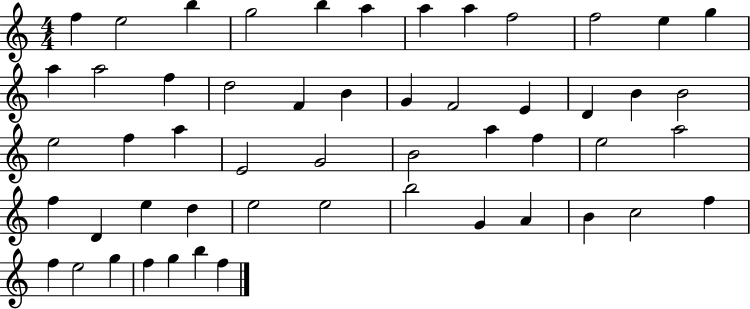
X:1
T:
M:4/4
L:1/8
K:C
f2 e4 b2 | g4 b2 a2 | a2 a2 f4 | f4 e2 g2 |
a2 a4 f2 | d4 F2 B2 | G2 F4 E2 | D2 B2 B4 |
e4 f2 a2 | E4 G4 | B4 a2 f2 | e4 a4 |
f2 D2 e2 d2 | e4 e4 | b4 G2 A2 | B2 c4 f2 |
f2 e4 g2 | f2 g2 b2 f2 |]